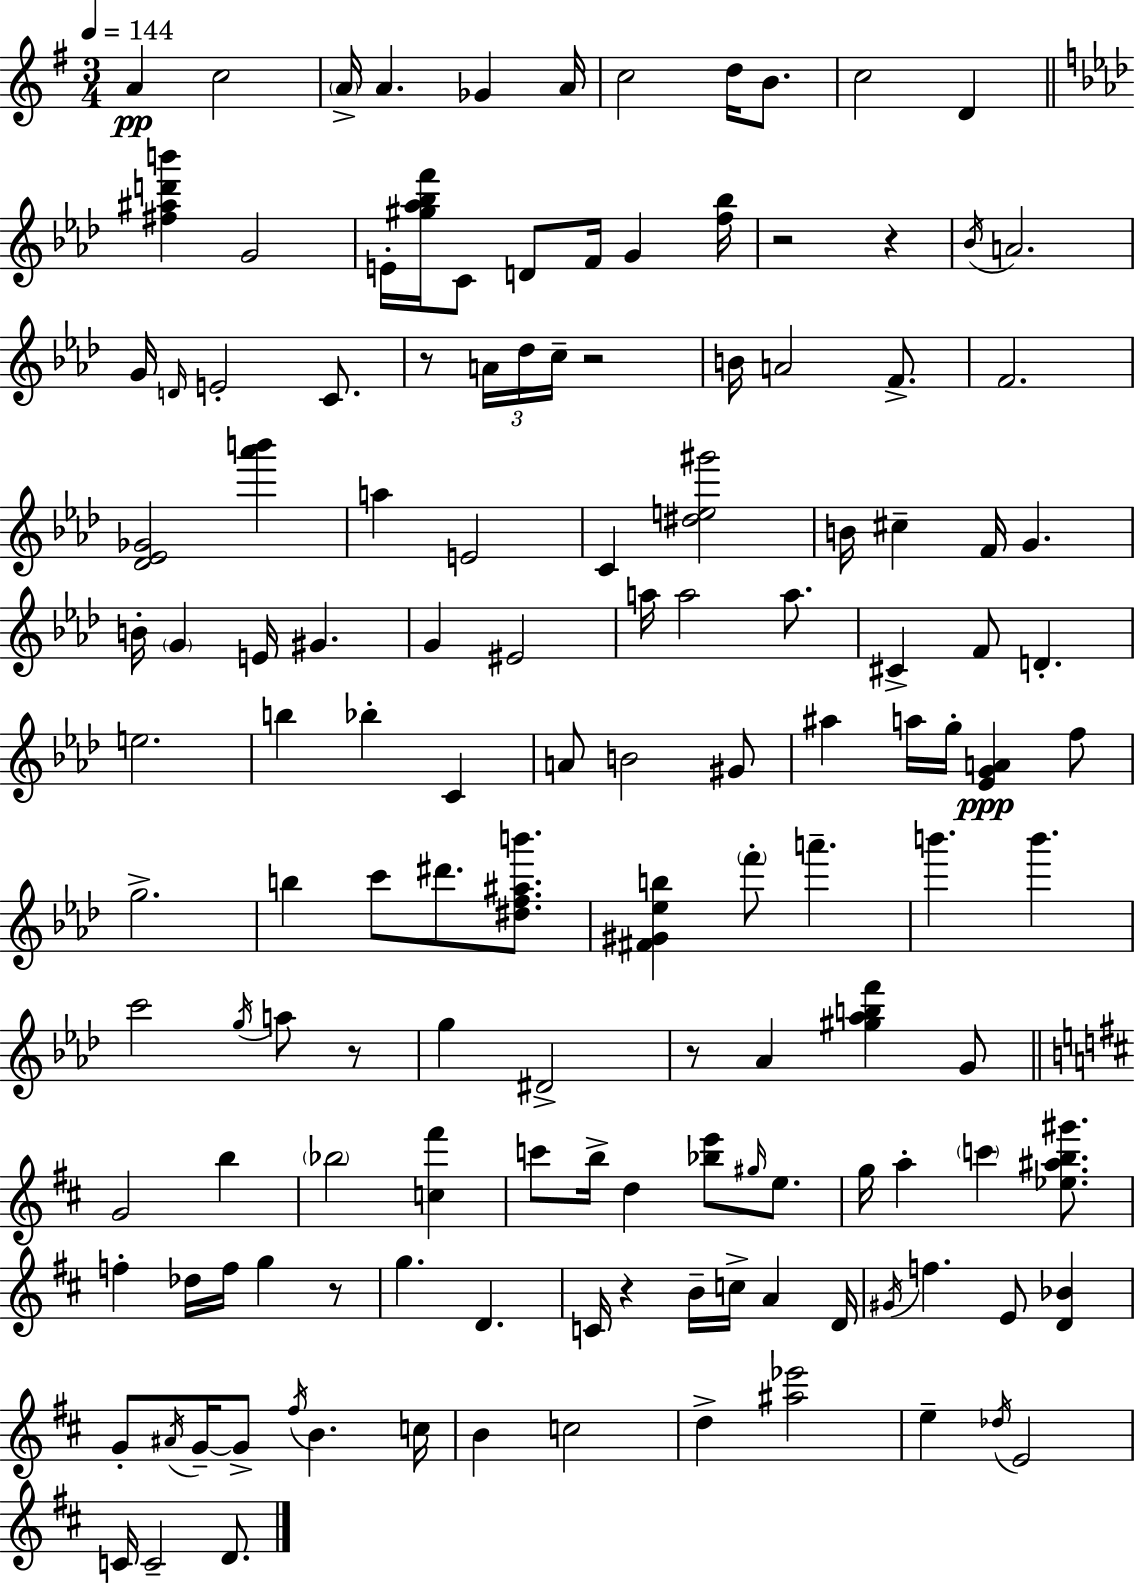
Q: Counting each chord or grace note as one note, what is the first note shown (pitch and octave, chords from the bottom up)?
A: A4